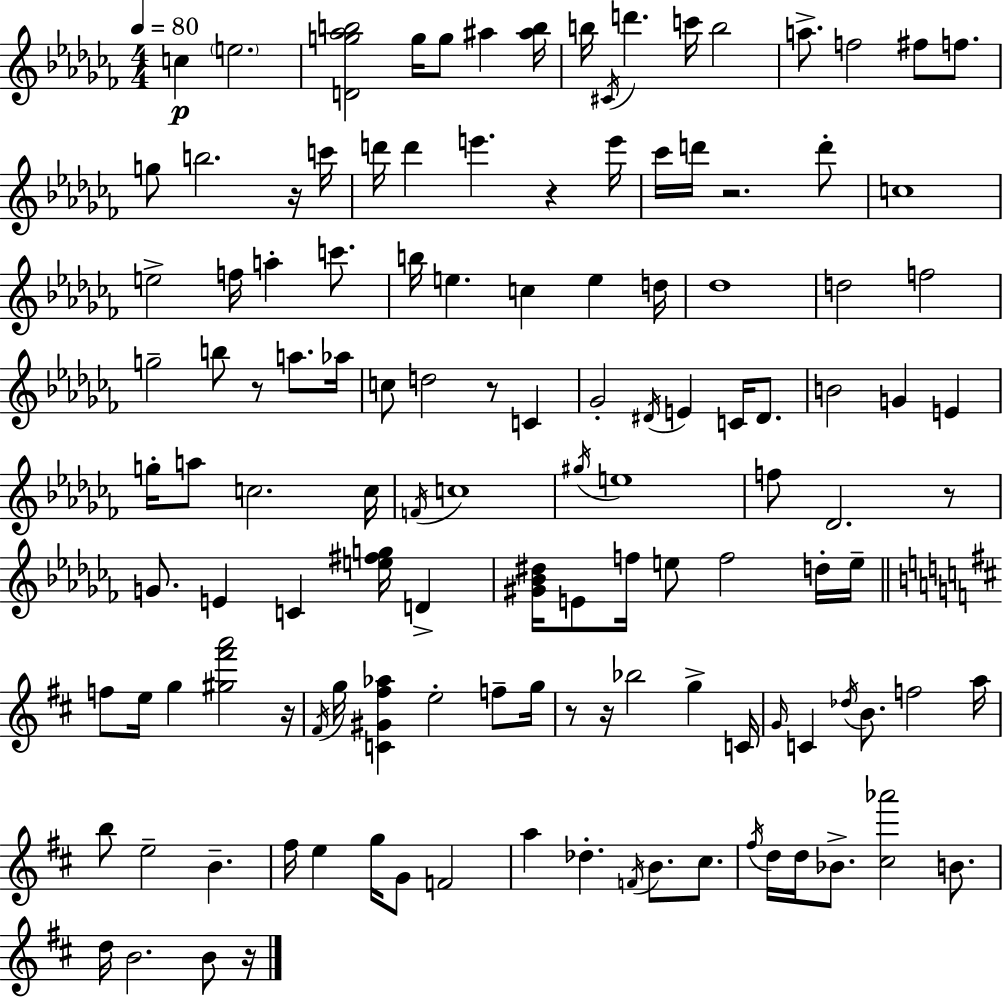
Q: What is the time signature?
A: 4/4